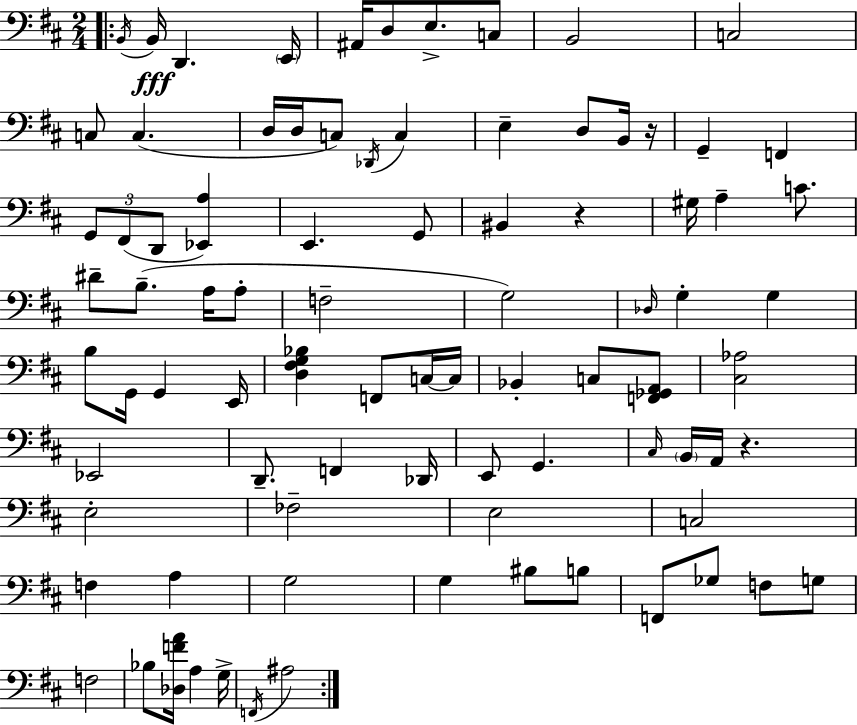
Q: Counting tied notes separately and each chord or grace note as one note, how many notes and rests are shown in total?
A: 86